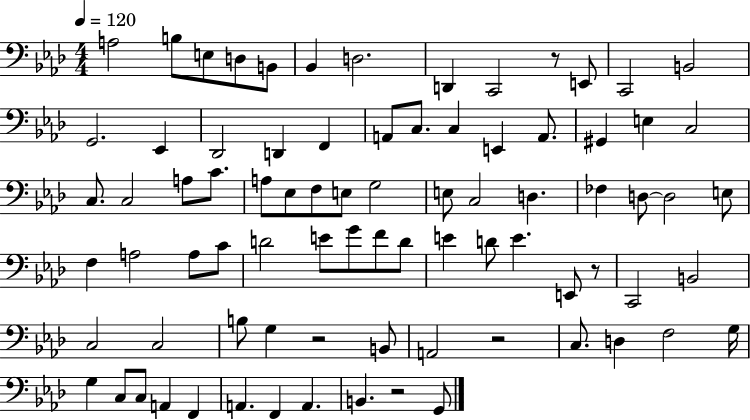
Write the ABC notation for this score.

X:1
T:
M:4/4
L:1/8
Q:1/4=120
K:Ab clef=bass
=A,4 =B, =E, =D, =B,, | B,,2 =D,6 | =D,,2 C,,4 z =E,, | C,,4 =B,,4 |
G,,6 E,,2 | D,,4 =D,,2 F,,2 | =A,, C,3/2 C,2 =E,,2 =A,,3/2 | ^G,,2 =E,2 C,4 |
C,3/2 C,4 =A, C3/2 | =A, E, F, =E, G,4 | =E, C,4 =D,3 | _F,2 =D,- =D,4 =E, |
F,2 =A,4 =A, C | =D4 =E G F =D | =E2 =D =E3 =E,, z | C,,4 =B,,4 |
C,4 C,4 | =B, G,2 z4 =B,, | =A,,4 z4 | C,3/2 =D,2 F,4 G,/2 |
G,2 C, C, =A,,2 F,,2 | =A,,3 F,,2 =A,,3 | =B,,3 z4 G,, |]